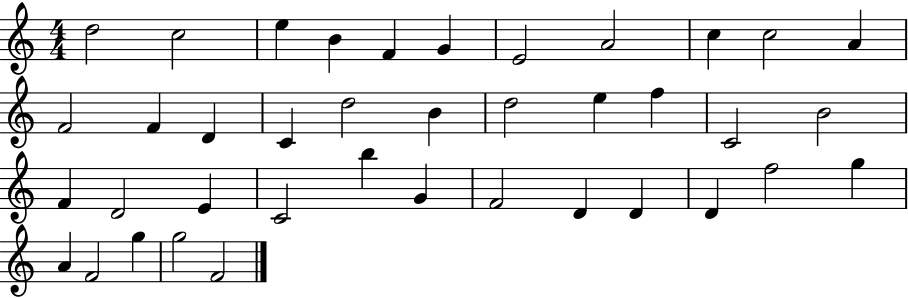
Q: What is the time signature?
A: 4/4